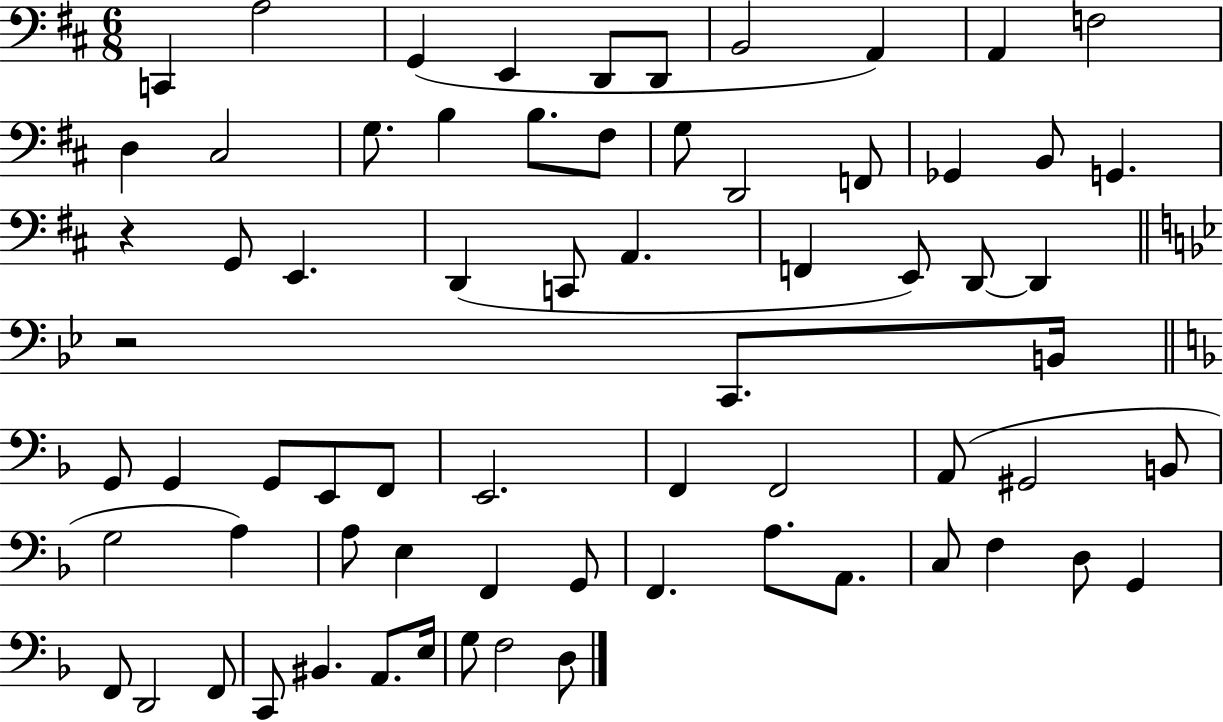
{
  \clef bass
  \numericTimeSignature
  \time 6/8
  \key d \major
  c,4 a2 | g,4( e,4 d,8 d,8 | b,2 a,4) | a,4 f2 | \break d4 cis2 | g8. b4 b8. fis8 | g8 d,2 f,8 | ges,4 b,8 g,4. | \break r4 g,8 e,4. | d,4( c,8 a,4. | f,4 e,8) d,8~ d,4 | \bar "||" \break \key g \minor r2 c,8. b,16 | \bar "||" \break \key d \minor g,8 g,4 g,8 e,8 f,8 | e,2. | f,4 f,2 | a,8( gis,2 b,8 | \break g2 a4) | a8 e4 f,4 g,8 | f,4. a8. a,8. | c8 f4 d8 g,4 | \break f,8 d,2 f,8 | c,8 bis,4. a,8. e16 | g8 f2 d8 | \bar "|."
}